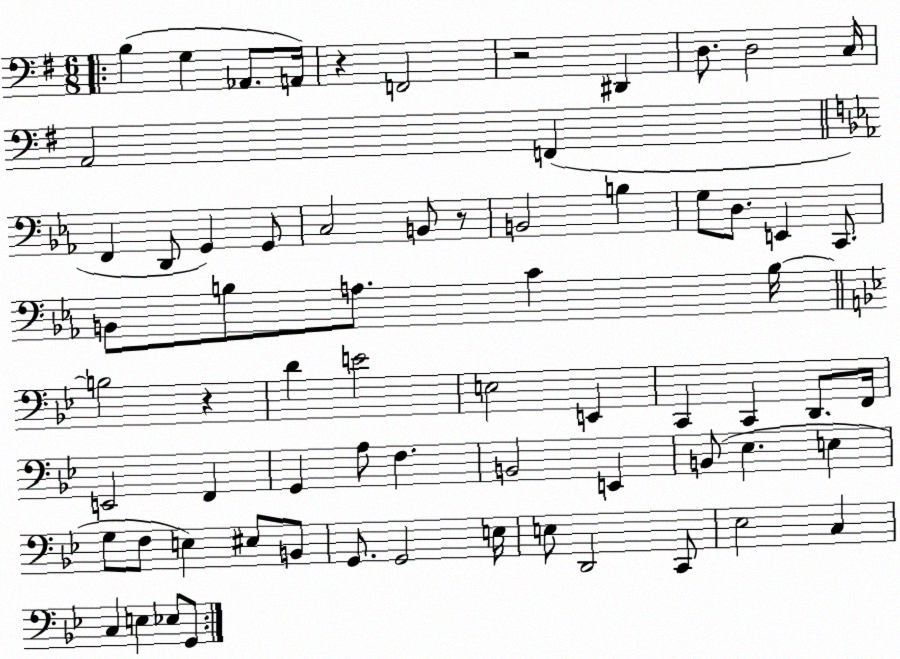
X:1
T:
M:6/8
L:1/8
K:G clef=bass
|: (B,2 G,2 _A,,3/2 =A,,/2) | z2 =F,,4 | z4 ^D,,2 | D,3/2 D,4 C,/2 |
A,,4 (=F,,2 ||
K:Eb clef=bass
F,,2 D,, G,,2) G,, | C,4 =B,, z | =B,,4 =B,2 | G, D,3/2 =E,,2 C,,3/2 |
=B,, =B, =A,3/2 C2 =B,/2- ||
K:Bb clef=bass
=B,4 z2 | D2 =E4 | =E,4 =E,,2 | C,,2 C,,2 D,,3/2 F,,/2 |
=E,,4 F,,2 | G,,2 A, F,3 | =B,,4 =E,,2 | (=B,, E,3 =E,2 |
G, F, =E,2) ^E, =B,, | G,,3/2 G,,4 =E,/2 | =E, D,,4 C,, | E,4 C,2 |
C,2 =E,2 _E, G,, :|